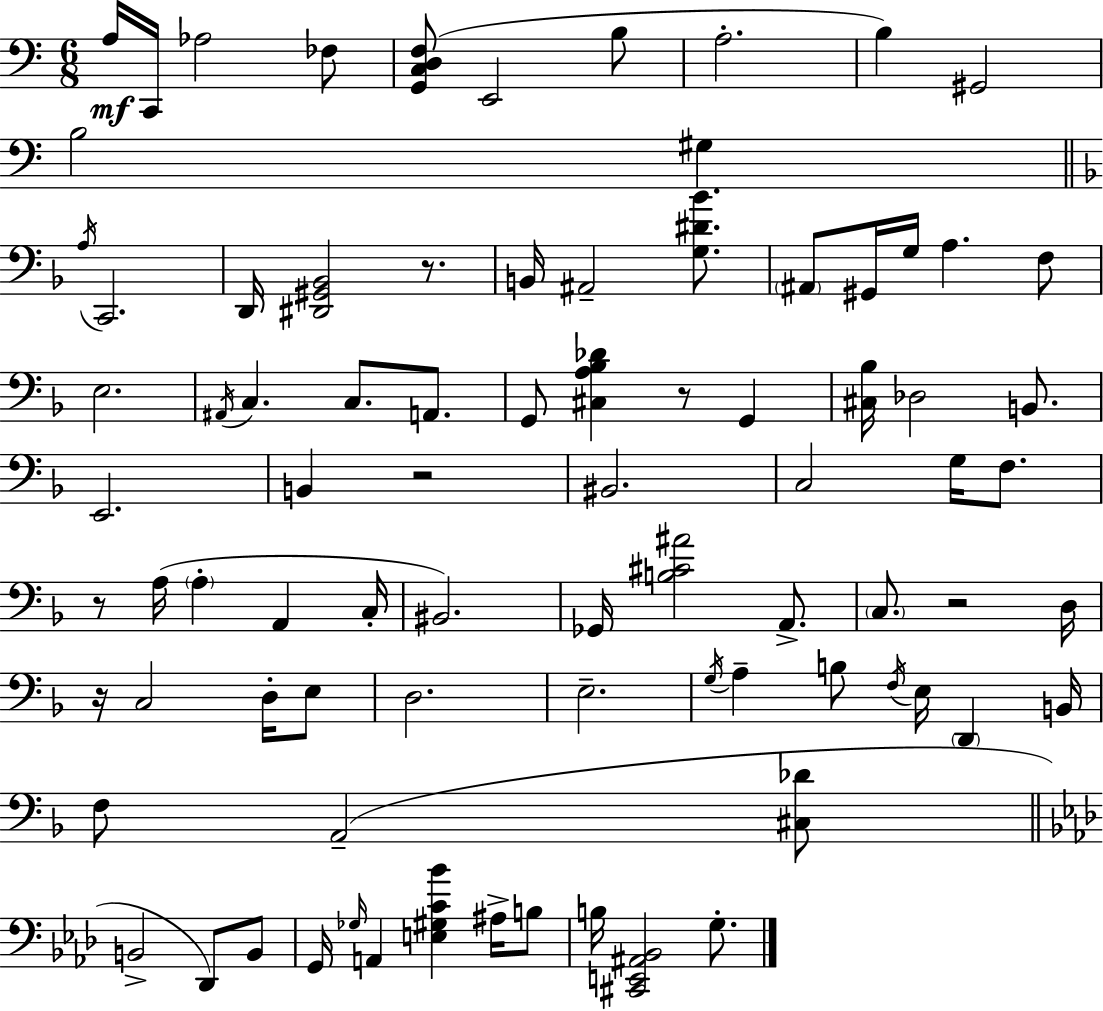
{
  \clef bass
  \numericTimeSignature
  \time 6/8
  \key c \major
  a16\mf c,16 aes2 fes8 | <g, c d f>8( e,2 b8 | a2.-. | b4) gis,2 | \break b2 gis4 | \bar "||" \break \key f \major \acciaccatura { a16 } c,2. | d,16 <dis, gis, bes,>2 r8. | b,16 ais,2-- <g dis' bes'>8. | \parenthesize ais,8 gis,16 g16 a4. f8 | \break e2. | \acciaccatura { ais,16 } c4. c8. a,8. | g,8 <cis a bes des'>4 r8 g,4 | <cis bes>16 des2 b,8. | \break e,2. | b,4 r2 | bis,2. | c2 g16 f8. | \break r8 a16( \parenthesize a4-. a,4 c16-. | bis,2.) | ges,16 <b cis' ais'>2 a,8.-> | \parenthesize c8. r2 d16 | \break r16 c2 d16-. e8 | d2. | e2.-- | \acciaccatura { g16 } a4-- b8 \acciaccatura { f16 } e16 \parenthesize d,4 b,16 | \break f8 a,2--( <cis des'>8 | \bar "||" \break \key f \minor b,2-> des,8) b,8 | g,16 \grace { ges16 } a,4 <e gis c' bes'>4 ais16-> b8 | b16 <cis, e, ais, bes,>2 g8.-. | \bar "|."
}